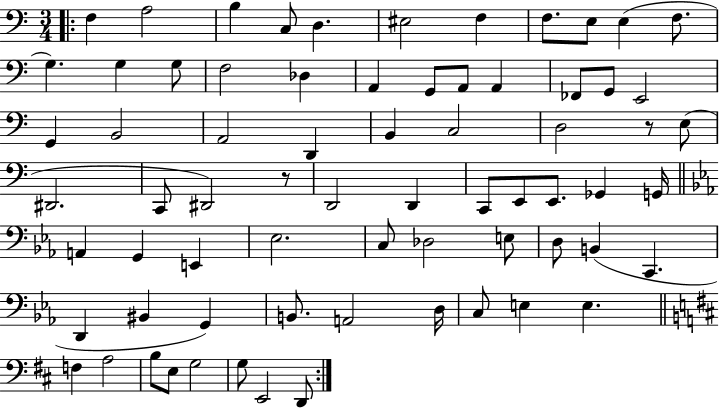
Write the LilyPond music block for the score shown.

{
  \clef bass
  \numericTimeSignature
  \time 3/4
  \key c \major
  \repeat volta 2 { \bar ".|:" f4 a2 | b4 c8 d4. | eis2 f4 | f8. e8 e4( f8. | \break g4.) g4 g8 | f2 des4 | a,4 g,8 a,8 a,4 | fes,8 g,8 e,2 | \break g,4 b,2 | a,2 d,4 | b,4 c2 | d2 r8 e8( | \break dis,2. | c,8 dis,2) r8 | d,2 d,4 | c,8 e,8 e,8. ges,4 g,16 | \break \bar "||" \break \key ees \major a,4 g,4 e,4 | ees2. | c8 des2 e8 | d8 b,4( c,4. | \break d,4 bis,4 g,4) | b,8. a,2 d16 | c8 e4 e4. | \bar "||" \break \key b \minor f4 a2 | b8 e8 g2 | g8 e,2 d,8 | }
}